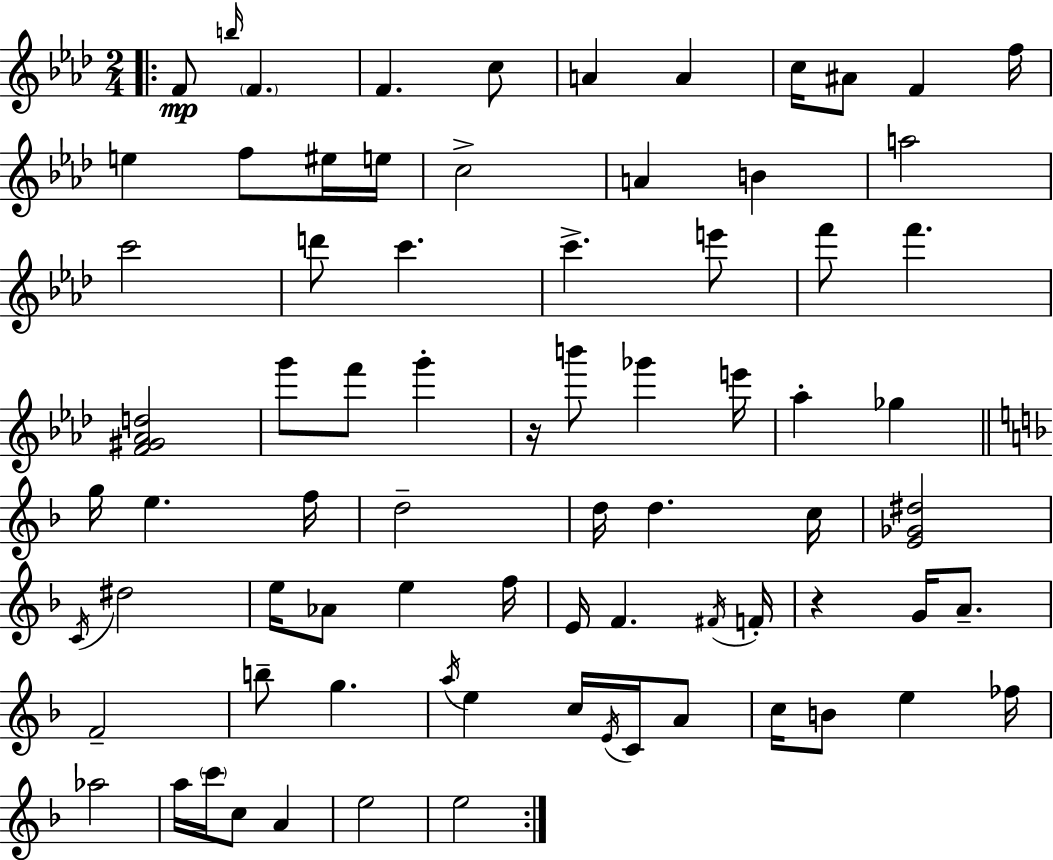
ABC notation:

X:1
T:
M:2/4
L:1/8
K:Fm
|: !mp!F {=b/2} F3 | F3 c | =A2 =A2 | c/2 ^A F2 f/2 |
=e2 f ^e/2 =e/2 | !accent!c4 | =A2 =B2 | =a4 |
c'4 | =d' c'3 | !accent!c'3 =e' | f' f'3 |
[F^GA=d]4 | g' f' .g'2 | z/2 =b' _g'2 =e'/2 | .a2 _g2 ||
K:Dm
g/2 e3 f/2 | !tenuto!d4 | d/2 d3 c/2 | [E_G^d]4 |
{/C/2} ^d4 | e/2 _A e2 f/2 | E/2 F3 {/^F/2} .=F/2 | z2 G/2 !tenuto!A3/2 |
!tenuto!F4 | !tenuto!=b g3 | {/a/2} e2 c/2 {/E/2} C/2 A | c/2 =B e2 _f/2 |
_a4 | a/2 c'/2 c A2 | e4 | e4 :|